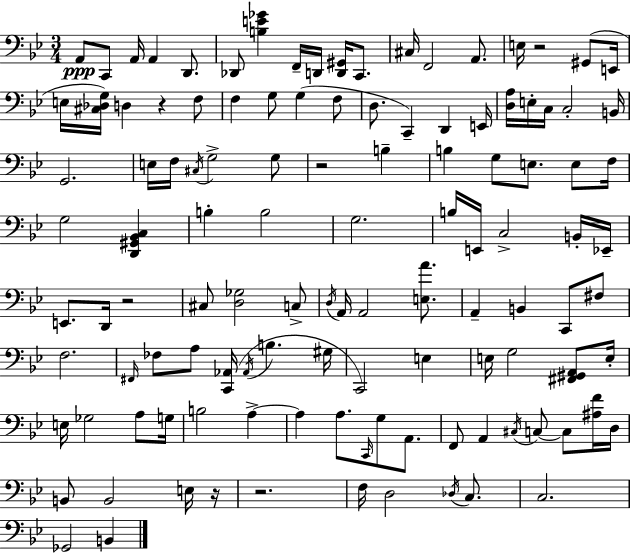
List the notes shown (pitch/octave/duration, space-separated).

A2/e C2/e A2/s A2/q D2/e. Db2/e [B3,E4,Gb4]/q F2/s D2/s [D2,G#2]/s C2/e. C#3/s F2/h A2/e. E3/s R/h G#2/e E2/s E3/s [C#3,Db3,G3]/s D3/q R/q F3/e F3/q G3/e G3/q F3/e D3/e. C2/q D2/q E2/s [D3,A3]/s E3/s C3/s C3/h B2/s G2/h. E3/s F3/s {C#3/s} G3/h G3/e R/h B3/q B3/q G3/e E3/e. E3/e F3/s G3/h [D2,G#2,Bb2,C3]/q B3/q B3/h G3/h. B3/s E2/s C3/h B2/s Eb2/s E2/e. D2/s R/h C#3/e [D3,Gb3]/h C3/e {D3/s} A2/s A2/h [E3,A4]/e. A2/q B2/q C2/e F#3/e F3/h. {F#2/s} Fb3/e A3/e [C2,Ab2]/s {Ab2/s} B3/q. G#3/s C2/h E3/q E3/s G3/h [F#2,G#2,A2]/e E3/s E3/s Gb3/h A3/e G3/s B3/h A3/q A3/q A3/e. {C2/s} G3/e A2/e. F2/e A2/q {C#3/s} C3/e C3/e [A#3,F4]/s D3/s B2/e B2/h E3/s R/s R/h. F3/s D3/h {Db3/s} C3/e. C3/h. Gb2/h B2/q